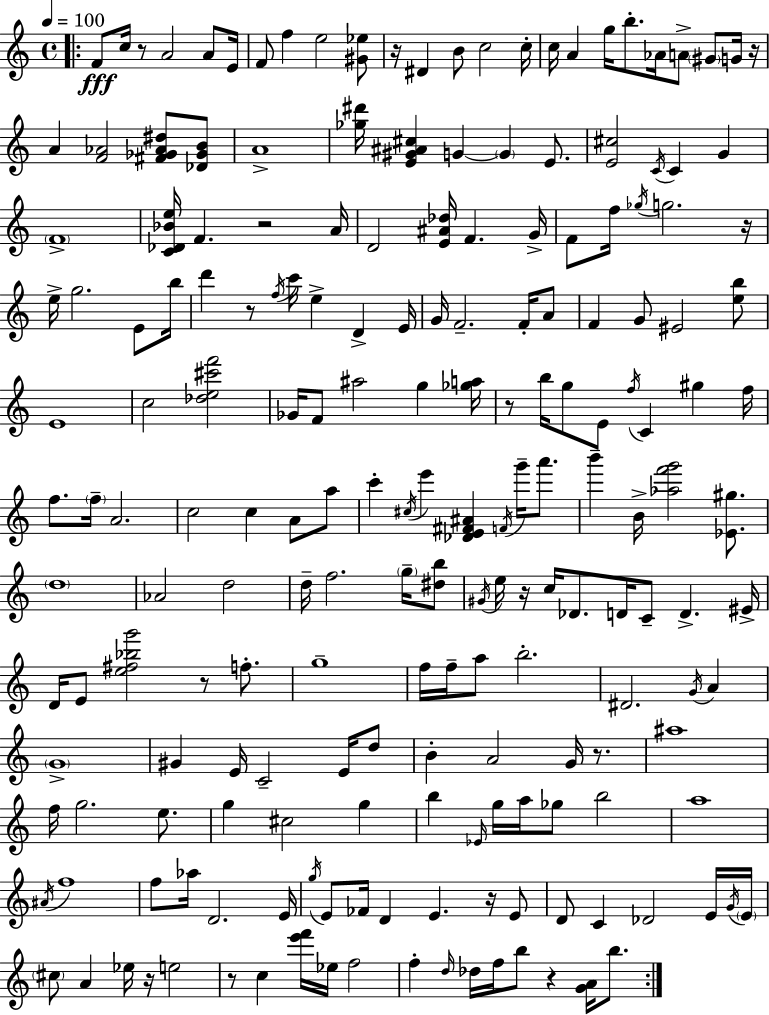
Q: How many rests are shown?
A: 14